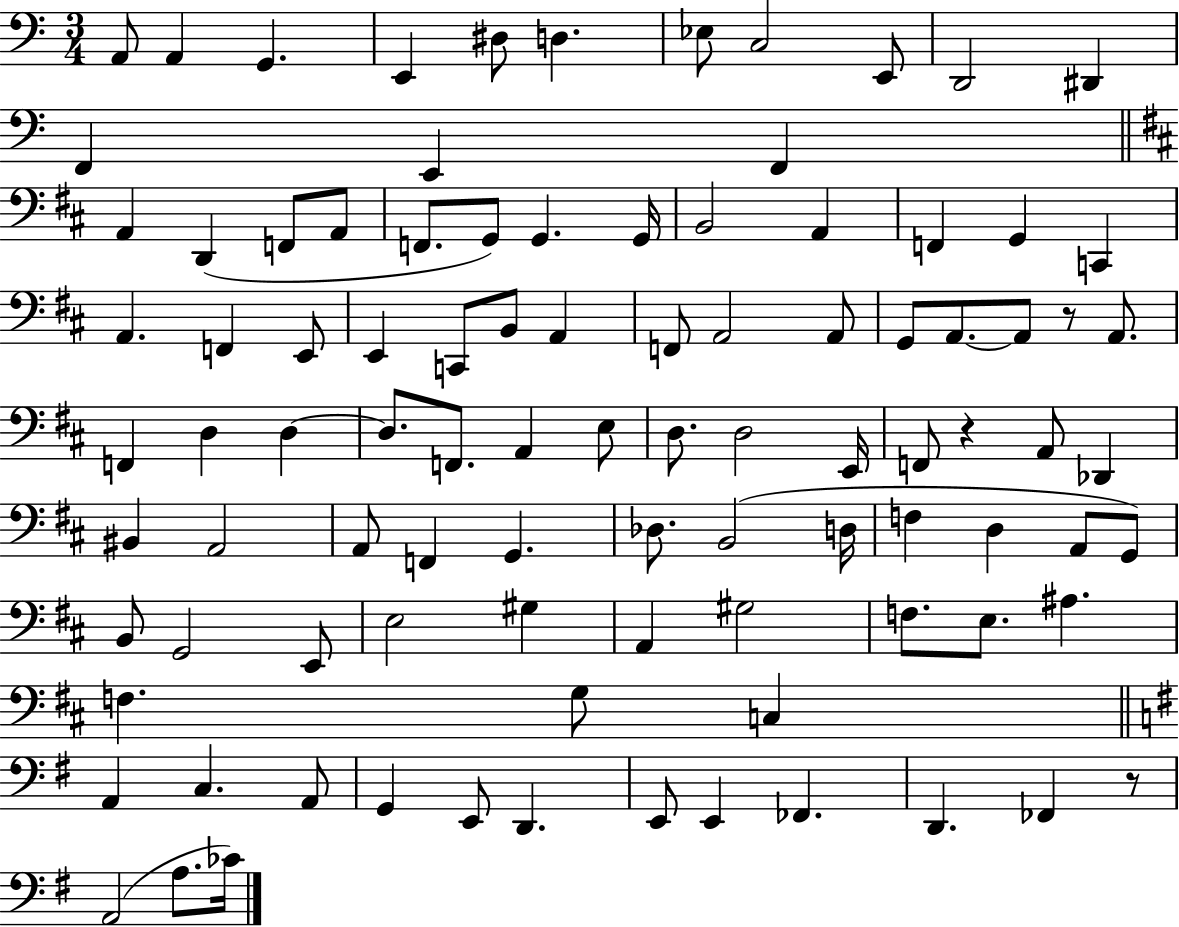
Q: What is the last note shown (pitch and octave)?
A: Cb4